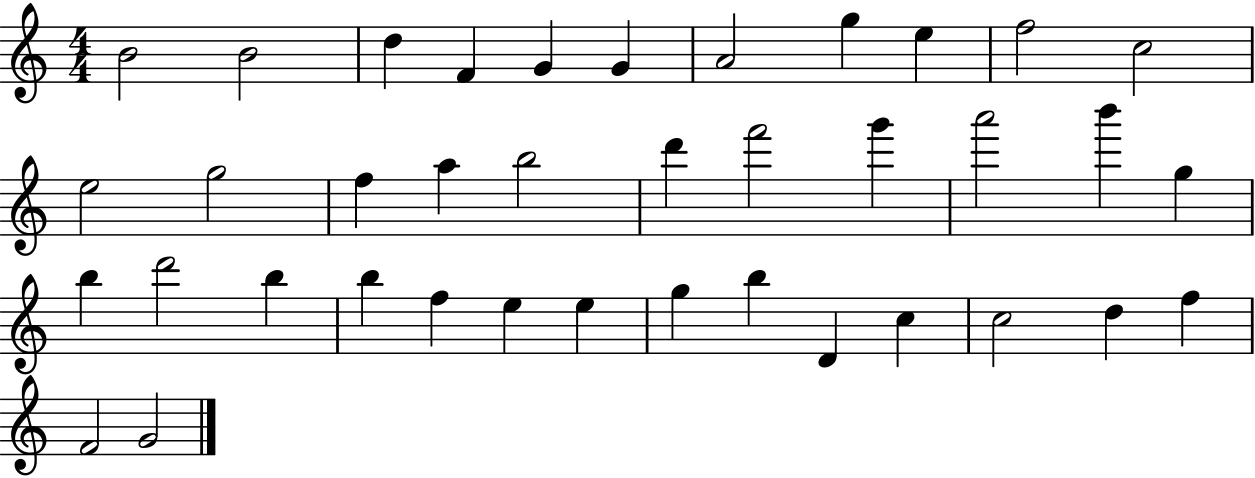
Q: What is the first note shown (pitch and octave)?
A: B4